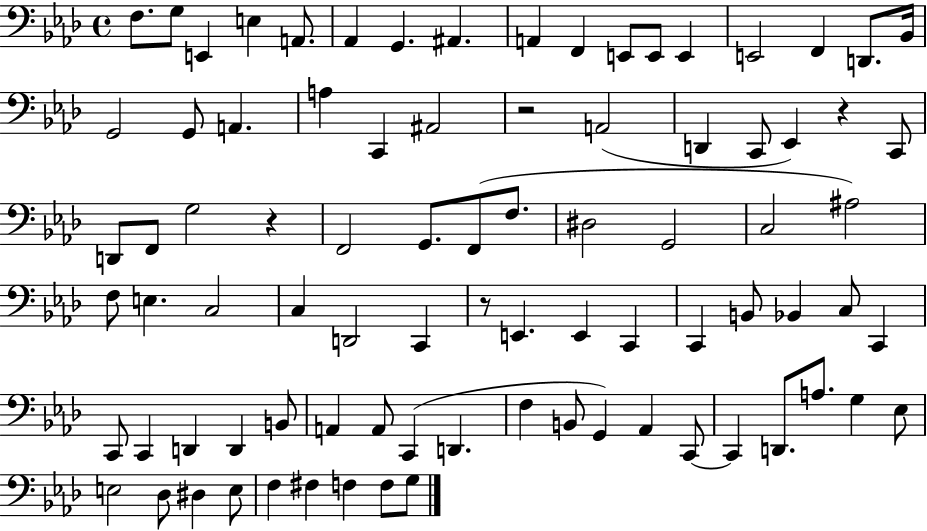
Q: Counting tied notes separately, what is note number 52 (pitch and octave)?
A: C3